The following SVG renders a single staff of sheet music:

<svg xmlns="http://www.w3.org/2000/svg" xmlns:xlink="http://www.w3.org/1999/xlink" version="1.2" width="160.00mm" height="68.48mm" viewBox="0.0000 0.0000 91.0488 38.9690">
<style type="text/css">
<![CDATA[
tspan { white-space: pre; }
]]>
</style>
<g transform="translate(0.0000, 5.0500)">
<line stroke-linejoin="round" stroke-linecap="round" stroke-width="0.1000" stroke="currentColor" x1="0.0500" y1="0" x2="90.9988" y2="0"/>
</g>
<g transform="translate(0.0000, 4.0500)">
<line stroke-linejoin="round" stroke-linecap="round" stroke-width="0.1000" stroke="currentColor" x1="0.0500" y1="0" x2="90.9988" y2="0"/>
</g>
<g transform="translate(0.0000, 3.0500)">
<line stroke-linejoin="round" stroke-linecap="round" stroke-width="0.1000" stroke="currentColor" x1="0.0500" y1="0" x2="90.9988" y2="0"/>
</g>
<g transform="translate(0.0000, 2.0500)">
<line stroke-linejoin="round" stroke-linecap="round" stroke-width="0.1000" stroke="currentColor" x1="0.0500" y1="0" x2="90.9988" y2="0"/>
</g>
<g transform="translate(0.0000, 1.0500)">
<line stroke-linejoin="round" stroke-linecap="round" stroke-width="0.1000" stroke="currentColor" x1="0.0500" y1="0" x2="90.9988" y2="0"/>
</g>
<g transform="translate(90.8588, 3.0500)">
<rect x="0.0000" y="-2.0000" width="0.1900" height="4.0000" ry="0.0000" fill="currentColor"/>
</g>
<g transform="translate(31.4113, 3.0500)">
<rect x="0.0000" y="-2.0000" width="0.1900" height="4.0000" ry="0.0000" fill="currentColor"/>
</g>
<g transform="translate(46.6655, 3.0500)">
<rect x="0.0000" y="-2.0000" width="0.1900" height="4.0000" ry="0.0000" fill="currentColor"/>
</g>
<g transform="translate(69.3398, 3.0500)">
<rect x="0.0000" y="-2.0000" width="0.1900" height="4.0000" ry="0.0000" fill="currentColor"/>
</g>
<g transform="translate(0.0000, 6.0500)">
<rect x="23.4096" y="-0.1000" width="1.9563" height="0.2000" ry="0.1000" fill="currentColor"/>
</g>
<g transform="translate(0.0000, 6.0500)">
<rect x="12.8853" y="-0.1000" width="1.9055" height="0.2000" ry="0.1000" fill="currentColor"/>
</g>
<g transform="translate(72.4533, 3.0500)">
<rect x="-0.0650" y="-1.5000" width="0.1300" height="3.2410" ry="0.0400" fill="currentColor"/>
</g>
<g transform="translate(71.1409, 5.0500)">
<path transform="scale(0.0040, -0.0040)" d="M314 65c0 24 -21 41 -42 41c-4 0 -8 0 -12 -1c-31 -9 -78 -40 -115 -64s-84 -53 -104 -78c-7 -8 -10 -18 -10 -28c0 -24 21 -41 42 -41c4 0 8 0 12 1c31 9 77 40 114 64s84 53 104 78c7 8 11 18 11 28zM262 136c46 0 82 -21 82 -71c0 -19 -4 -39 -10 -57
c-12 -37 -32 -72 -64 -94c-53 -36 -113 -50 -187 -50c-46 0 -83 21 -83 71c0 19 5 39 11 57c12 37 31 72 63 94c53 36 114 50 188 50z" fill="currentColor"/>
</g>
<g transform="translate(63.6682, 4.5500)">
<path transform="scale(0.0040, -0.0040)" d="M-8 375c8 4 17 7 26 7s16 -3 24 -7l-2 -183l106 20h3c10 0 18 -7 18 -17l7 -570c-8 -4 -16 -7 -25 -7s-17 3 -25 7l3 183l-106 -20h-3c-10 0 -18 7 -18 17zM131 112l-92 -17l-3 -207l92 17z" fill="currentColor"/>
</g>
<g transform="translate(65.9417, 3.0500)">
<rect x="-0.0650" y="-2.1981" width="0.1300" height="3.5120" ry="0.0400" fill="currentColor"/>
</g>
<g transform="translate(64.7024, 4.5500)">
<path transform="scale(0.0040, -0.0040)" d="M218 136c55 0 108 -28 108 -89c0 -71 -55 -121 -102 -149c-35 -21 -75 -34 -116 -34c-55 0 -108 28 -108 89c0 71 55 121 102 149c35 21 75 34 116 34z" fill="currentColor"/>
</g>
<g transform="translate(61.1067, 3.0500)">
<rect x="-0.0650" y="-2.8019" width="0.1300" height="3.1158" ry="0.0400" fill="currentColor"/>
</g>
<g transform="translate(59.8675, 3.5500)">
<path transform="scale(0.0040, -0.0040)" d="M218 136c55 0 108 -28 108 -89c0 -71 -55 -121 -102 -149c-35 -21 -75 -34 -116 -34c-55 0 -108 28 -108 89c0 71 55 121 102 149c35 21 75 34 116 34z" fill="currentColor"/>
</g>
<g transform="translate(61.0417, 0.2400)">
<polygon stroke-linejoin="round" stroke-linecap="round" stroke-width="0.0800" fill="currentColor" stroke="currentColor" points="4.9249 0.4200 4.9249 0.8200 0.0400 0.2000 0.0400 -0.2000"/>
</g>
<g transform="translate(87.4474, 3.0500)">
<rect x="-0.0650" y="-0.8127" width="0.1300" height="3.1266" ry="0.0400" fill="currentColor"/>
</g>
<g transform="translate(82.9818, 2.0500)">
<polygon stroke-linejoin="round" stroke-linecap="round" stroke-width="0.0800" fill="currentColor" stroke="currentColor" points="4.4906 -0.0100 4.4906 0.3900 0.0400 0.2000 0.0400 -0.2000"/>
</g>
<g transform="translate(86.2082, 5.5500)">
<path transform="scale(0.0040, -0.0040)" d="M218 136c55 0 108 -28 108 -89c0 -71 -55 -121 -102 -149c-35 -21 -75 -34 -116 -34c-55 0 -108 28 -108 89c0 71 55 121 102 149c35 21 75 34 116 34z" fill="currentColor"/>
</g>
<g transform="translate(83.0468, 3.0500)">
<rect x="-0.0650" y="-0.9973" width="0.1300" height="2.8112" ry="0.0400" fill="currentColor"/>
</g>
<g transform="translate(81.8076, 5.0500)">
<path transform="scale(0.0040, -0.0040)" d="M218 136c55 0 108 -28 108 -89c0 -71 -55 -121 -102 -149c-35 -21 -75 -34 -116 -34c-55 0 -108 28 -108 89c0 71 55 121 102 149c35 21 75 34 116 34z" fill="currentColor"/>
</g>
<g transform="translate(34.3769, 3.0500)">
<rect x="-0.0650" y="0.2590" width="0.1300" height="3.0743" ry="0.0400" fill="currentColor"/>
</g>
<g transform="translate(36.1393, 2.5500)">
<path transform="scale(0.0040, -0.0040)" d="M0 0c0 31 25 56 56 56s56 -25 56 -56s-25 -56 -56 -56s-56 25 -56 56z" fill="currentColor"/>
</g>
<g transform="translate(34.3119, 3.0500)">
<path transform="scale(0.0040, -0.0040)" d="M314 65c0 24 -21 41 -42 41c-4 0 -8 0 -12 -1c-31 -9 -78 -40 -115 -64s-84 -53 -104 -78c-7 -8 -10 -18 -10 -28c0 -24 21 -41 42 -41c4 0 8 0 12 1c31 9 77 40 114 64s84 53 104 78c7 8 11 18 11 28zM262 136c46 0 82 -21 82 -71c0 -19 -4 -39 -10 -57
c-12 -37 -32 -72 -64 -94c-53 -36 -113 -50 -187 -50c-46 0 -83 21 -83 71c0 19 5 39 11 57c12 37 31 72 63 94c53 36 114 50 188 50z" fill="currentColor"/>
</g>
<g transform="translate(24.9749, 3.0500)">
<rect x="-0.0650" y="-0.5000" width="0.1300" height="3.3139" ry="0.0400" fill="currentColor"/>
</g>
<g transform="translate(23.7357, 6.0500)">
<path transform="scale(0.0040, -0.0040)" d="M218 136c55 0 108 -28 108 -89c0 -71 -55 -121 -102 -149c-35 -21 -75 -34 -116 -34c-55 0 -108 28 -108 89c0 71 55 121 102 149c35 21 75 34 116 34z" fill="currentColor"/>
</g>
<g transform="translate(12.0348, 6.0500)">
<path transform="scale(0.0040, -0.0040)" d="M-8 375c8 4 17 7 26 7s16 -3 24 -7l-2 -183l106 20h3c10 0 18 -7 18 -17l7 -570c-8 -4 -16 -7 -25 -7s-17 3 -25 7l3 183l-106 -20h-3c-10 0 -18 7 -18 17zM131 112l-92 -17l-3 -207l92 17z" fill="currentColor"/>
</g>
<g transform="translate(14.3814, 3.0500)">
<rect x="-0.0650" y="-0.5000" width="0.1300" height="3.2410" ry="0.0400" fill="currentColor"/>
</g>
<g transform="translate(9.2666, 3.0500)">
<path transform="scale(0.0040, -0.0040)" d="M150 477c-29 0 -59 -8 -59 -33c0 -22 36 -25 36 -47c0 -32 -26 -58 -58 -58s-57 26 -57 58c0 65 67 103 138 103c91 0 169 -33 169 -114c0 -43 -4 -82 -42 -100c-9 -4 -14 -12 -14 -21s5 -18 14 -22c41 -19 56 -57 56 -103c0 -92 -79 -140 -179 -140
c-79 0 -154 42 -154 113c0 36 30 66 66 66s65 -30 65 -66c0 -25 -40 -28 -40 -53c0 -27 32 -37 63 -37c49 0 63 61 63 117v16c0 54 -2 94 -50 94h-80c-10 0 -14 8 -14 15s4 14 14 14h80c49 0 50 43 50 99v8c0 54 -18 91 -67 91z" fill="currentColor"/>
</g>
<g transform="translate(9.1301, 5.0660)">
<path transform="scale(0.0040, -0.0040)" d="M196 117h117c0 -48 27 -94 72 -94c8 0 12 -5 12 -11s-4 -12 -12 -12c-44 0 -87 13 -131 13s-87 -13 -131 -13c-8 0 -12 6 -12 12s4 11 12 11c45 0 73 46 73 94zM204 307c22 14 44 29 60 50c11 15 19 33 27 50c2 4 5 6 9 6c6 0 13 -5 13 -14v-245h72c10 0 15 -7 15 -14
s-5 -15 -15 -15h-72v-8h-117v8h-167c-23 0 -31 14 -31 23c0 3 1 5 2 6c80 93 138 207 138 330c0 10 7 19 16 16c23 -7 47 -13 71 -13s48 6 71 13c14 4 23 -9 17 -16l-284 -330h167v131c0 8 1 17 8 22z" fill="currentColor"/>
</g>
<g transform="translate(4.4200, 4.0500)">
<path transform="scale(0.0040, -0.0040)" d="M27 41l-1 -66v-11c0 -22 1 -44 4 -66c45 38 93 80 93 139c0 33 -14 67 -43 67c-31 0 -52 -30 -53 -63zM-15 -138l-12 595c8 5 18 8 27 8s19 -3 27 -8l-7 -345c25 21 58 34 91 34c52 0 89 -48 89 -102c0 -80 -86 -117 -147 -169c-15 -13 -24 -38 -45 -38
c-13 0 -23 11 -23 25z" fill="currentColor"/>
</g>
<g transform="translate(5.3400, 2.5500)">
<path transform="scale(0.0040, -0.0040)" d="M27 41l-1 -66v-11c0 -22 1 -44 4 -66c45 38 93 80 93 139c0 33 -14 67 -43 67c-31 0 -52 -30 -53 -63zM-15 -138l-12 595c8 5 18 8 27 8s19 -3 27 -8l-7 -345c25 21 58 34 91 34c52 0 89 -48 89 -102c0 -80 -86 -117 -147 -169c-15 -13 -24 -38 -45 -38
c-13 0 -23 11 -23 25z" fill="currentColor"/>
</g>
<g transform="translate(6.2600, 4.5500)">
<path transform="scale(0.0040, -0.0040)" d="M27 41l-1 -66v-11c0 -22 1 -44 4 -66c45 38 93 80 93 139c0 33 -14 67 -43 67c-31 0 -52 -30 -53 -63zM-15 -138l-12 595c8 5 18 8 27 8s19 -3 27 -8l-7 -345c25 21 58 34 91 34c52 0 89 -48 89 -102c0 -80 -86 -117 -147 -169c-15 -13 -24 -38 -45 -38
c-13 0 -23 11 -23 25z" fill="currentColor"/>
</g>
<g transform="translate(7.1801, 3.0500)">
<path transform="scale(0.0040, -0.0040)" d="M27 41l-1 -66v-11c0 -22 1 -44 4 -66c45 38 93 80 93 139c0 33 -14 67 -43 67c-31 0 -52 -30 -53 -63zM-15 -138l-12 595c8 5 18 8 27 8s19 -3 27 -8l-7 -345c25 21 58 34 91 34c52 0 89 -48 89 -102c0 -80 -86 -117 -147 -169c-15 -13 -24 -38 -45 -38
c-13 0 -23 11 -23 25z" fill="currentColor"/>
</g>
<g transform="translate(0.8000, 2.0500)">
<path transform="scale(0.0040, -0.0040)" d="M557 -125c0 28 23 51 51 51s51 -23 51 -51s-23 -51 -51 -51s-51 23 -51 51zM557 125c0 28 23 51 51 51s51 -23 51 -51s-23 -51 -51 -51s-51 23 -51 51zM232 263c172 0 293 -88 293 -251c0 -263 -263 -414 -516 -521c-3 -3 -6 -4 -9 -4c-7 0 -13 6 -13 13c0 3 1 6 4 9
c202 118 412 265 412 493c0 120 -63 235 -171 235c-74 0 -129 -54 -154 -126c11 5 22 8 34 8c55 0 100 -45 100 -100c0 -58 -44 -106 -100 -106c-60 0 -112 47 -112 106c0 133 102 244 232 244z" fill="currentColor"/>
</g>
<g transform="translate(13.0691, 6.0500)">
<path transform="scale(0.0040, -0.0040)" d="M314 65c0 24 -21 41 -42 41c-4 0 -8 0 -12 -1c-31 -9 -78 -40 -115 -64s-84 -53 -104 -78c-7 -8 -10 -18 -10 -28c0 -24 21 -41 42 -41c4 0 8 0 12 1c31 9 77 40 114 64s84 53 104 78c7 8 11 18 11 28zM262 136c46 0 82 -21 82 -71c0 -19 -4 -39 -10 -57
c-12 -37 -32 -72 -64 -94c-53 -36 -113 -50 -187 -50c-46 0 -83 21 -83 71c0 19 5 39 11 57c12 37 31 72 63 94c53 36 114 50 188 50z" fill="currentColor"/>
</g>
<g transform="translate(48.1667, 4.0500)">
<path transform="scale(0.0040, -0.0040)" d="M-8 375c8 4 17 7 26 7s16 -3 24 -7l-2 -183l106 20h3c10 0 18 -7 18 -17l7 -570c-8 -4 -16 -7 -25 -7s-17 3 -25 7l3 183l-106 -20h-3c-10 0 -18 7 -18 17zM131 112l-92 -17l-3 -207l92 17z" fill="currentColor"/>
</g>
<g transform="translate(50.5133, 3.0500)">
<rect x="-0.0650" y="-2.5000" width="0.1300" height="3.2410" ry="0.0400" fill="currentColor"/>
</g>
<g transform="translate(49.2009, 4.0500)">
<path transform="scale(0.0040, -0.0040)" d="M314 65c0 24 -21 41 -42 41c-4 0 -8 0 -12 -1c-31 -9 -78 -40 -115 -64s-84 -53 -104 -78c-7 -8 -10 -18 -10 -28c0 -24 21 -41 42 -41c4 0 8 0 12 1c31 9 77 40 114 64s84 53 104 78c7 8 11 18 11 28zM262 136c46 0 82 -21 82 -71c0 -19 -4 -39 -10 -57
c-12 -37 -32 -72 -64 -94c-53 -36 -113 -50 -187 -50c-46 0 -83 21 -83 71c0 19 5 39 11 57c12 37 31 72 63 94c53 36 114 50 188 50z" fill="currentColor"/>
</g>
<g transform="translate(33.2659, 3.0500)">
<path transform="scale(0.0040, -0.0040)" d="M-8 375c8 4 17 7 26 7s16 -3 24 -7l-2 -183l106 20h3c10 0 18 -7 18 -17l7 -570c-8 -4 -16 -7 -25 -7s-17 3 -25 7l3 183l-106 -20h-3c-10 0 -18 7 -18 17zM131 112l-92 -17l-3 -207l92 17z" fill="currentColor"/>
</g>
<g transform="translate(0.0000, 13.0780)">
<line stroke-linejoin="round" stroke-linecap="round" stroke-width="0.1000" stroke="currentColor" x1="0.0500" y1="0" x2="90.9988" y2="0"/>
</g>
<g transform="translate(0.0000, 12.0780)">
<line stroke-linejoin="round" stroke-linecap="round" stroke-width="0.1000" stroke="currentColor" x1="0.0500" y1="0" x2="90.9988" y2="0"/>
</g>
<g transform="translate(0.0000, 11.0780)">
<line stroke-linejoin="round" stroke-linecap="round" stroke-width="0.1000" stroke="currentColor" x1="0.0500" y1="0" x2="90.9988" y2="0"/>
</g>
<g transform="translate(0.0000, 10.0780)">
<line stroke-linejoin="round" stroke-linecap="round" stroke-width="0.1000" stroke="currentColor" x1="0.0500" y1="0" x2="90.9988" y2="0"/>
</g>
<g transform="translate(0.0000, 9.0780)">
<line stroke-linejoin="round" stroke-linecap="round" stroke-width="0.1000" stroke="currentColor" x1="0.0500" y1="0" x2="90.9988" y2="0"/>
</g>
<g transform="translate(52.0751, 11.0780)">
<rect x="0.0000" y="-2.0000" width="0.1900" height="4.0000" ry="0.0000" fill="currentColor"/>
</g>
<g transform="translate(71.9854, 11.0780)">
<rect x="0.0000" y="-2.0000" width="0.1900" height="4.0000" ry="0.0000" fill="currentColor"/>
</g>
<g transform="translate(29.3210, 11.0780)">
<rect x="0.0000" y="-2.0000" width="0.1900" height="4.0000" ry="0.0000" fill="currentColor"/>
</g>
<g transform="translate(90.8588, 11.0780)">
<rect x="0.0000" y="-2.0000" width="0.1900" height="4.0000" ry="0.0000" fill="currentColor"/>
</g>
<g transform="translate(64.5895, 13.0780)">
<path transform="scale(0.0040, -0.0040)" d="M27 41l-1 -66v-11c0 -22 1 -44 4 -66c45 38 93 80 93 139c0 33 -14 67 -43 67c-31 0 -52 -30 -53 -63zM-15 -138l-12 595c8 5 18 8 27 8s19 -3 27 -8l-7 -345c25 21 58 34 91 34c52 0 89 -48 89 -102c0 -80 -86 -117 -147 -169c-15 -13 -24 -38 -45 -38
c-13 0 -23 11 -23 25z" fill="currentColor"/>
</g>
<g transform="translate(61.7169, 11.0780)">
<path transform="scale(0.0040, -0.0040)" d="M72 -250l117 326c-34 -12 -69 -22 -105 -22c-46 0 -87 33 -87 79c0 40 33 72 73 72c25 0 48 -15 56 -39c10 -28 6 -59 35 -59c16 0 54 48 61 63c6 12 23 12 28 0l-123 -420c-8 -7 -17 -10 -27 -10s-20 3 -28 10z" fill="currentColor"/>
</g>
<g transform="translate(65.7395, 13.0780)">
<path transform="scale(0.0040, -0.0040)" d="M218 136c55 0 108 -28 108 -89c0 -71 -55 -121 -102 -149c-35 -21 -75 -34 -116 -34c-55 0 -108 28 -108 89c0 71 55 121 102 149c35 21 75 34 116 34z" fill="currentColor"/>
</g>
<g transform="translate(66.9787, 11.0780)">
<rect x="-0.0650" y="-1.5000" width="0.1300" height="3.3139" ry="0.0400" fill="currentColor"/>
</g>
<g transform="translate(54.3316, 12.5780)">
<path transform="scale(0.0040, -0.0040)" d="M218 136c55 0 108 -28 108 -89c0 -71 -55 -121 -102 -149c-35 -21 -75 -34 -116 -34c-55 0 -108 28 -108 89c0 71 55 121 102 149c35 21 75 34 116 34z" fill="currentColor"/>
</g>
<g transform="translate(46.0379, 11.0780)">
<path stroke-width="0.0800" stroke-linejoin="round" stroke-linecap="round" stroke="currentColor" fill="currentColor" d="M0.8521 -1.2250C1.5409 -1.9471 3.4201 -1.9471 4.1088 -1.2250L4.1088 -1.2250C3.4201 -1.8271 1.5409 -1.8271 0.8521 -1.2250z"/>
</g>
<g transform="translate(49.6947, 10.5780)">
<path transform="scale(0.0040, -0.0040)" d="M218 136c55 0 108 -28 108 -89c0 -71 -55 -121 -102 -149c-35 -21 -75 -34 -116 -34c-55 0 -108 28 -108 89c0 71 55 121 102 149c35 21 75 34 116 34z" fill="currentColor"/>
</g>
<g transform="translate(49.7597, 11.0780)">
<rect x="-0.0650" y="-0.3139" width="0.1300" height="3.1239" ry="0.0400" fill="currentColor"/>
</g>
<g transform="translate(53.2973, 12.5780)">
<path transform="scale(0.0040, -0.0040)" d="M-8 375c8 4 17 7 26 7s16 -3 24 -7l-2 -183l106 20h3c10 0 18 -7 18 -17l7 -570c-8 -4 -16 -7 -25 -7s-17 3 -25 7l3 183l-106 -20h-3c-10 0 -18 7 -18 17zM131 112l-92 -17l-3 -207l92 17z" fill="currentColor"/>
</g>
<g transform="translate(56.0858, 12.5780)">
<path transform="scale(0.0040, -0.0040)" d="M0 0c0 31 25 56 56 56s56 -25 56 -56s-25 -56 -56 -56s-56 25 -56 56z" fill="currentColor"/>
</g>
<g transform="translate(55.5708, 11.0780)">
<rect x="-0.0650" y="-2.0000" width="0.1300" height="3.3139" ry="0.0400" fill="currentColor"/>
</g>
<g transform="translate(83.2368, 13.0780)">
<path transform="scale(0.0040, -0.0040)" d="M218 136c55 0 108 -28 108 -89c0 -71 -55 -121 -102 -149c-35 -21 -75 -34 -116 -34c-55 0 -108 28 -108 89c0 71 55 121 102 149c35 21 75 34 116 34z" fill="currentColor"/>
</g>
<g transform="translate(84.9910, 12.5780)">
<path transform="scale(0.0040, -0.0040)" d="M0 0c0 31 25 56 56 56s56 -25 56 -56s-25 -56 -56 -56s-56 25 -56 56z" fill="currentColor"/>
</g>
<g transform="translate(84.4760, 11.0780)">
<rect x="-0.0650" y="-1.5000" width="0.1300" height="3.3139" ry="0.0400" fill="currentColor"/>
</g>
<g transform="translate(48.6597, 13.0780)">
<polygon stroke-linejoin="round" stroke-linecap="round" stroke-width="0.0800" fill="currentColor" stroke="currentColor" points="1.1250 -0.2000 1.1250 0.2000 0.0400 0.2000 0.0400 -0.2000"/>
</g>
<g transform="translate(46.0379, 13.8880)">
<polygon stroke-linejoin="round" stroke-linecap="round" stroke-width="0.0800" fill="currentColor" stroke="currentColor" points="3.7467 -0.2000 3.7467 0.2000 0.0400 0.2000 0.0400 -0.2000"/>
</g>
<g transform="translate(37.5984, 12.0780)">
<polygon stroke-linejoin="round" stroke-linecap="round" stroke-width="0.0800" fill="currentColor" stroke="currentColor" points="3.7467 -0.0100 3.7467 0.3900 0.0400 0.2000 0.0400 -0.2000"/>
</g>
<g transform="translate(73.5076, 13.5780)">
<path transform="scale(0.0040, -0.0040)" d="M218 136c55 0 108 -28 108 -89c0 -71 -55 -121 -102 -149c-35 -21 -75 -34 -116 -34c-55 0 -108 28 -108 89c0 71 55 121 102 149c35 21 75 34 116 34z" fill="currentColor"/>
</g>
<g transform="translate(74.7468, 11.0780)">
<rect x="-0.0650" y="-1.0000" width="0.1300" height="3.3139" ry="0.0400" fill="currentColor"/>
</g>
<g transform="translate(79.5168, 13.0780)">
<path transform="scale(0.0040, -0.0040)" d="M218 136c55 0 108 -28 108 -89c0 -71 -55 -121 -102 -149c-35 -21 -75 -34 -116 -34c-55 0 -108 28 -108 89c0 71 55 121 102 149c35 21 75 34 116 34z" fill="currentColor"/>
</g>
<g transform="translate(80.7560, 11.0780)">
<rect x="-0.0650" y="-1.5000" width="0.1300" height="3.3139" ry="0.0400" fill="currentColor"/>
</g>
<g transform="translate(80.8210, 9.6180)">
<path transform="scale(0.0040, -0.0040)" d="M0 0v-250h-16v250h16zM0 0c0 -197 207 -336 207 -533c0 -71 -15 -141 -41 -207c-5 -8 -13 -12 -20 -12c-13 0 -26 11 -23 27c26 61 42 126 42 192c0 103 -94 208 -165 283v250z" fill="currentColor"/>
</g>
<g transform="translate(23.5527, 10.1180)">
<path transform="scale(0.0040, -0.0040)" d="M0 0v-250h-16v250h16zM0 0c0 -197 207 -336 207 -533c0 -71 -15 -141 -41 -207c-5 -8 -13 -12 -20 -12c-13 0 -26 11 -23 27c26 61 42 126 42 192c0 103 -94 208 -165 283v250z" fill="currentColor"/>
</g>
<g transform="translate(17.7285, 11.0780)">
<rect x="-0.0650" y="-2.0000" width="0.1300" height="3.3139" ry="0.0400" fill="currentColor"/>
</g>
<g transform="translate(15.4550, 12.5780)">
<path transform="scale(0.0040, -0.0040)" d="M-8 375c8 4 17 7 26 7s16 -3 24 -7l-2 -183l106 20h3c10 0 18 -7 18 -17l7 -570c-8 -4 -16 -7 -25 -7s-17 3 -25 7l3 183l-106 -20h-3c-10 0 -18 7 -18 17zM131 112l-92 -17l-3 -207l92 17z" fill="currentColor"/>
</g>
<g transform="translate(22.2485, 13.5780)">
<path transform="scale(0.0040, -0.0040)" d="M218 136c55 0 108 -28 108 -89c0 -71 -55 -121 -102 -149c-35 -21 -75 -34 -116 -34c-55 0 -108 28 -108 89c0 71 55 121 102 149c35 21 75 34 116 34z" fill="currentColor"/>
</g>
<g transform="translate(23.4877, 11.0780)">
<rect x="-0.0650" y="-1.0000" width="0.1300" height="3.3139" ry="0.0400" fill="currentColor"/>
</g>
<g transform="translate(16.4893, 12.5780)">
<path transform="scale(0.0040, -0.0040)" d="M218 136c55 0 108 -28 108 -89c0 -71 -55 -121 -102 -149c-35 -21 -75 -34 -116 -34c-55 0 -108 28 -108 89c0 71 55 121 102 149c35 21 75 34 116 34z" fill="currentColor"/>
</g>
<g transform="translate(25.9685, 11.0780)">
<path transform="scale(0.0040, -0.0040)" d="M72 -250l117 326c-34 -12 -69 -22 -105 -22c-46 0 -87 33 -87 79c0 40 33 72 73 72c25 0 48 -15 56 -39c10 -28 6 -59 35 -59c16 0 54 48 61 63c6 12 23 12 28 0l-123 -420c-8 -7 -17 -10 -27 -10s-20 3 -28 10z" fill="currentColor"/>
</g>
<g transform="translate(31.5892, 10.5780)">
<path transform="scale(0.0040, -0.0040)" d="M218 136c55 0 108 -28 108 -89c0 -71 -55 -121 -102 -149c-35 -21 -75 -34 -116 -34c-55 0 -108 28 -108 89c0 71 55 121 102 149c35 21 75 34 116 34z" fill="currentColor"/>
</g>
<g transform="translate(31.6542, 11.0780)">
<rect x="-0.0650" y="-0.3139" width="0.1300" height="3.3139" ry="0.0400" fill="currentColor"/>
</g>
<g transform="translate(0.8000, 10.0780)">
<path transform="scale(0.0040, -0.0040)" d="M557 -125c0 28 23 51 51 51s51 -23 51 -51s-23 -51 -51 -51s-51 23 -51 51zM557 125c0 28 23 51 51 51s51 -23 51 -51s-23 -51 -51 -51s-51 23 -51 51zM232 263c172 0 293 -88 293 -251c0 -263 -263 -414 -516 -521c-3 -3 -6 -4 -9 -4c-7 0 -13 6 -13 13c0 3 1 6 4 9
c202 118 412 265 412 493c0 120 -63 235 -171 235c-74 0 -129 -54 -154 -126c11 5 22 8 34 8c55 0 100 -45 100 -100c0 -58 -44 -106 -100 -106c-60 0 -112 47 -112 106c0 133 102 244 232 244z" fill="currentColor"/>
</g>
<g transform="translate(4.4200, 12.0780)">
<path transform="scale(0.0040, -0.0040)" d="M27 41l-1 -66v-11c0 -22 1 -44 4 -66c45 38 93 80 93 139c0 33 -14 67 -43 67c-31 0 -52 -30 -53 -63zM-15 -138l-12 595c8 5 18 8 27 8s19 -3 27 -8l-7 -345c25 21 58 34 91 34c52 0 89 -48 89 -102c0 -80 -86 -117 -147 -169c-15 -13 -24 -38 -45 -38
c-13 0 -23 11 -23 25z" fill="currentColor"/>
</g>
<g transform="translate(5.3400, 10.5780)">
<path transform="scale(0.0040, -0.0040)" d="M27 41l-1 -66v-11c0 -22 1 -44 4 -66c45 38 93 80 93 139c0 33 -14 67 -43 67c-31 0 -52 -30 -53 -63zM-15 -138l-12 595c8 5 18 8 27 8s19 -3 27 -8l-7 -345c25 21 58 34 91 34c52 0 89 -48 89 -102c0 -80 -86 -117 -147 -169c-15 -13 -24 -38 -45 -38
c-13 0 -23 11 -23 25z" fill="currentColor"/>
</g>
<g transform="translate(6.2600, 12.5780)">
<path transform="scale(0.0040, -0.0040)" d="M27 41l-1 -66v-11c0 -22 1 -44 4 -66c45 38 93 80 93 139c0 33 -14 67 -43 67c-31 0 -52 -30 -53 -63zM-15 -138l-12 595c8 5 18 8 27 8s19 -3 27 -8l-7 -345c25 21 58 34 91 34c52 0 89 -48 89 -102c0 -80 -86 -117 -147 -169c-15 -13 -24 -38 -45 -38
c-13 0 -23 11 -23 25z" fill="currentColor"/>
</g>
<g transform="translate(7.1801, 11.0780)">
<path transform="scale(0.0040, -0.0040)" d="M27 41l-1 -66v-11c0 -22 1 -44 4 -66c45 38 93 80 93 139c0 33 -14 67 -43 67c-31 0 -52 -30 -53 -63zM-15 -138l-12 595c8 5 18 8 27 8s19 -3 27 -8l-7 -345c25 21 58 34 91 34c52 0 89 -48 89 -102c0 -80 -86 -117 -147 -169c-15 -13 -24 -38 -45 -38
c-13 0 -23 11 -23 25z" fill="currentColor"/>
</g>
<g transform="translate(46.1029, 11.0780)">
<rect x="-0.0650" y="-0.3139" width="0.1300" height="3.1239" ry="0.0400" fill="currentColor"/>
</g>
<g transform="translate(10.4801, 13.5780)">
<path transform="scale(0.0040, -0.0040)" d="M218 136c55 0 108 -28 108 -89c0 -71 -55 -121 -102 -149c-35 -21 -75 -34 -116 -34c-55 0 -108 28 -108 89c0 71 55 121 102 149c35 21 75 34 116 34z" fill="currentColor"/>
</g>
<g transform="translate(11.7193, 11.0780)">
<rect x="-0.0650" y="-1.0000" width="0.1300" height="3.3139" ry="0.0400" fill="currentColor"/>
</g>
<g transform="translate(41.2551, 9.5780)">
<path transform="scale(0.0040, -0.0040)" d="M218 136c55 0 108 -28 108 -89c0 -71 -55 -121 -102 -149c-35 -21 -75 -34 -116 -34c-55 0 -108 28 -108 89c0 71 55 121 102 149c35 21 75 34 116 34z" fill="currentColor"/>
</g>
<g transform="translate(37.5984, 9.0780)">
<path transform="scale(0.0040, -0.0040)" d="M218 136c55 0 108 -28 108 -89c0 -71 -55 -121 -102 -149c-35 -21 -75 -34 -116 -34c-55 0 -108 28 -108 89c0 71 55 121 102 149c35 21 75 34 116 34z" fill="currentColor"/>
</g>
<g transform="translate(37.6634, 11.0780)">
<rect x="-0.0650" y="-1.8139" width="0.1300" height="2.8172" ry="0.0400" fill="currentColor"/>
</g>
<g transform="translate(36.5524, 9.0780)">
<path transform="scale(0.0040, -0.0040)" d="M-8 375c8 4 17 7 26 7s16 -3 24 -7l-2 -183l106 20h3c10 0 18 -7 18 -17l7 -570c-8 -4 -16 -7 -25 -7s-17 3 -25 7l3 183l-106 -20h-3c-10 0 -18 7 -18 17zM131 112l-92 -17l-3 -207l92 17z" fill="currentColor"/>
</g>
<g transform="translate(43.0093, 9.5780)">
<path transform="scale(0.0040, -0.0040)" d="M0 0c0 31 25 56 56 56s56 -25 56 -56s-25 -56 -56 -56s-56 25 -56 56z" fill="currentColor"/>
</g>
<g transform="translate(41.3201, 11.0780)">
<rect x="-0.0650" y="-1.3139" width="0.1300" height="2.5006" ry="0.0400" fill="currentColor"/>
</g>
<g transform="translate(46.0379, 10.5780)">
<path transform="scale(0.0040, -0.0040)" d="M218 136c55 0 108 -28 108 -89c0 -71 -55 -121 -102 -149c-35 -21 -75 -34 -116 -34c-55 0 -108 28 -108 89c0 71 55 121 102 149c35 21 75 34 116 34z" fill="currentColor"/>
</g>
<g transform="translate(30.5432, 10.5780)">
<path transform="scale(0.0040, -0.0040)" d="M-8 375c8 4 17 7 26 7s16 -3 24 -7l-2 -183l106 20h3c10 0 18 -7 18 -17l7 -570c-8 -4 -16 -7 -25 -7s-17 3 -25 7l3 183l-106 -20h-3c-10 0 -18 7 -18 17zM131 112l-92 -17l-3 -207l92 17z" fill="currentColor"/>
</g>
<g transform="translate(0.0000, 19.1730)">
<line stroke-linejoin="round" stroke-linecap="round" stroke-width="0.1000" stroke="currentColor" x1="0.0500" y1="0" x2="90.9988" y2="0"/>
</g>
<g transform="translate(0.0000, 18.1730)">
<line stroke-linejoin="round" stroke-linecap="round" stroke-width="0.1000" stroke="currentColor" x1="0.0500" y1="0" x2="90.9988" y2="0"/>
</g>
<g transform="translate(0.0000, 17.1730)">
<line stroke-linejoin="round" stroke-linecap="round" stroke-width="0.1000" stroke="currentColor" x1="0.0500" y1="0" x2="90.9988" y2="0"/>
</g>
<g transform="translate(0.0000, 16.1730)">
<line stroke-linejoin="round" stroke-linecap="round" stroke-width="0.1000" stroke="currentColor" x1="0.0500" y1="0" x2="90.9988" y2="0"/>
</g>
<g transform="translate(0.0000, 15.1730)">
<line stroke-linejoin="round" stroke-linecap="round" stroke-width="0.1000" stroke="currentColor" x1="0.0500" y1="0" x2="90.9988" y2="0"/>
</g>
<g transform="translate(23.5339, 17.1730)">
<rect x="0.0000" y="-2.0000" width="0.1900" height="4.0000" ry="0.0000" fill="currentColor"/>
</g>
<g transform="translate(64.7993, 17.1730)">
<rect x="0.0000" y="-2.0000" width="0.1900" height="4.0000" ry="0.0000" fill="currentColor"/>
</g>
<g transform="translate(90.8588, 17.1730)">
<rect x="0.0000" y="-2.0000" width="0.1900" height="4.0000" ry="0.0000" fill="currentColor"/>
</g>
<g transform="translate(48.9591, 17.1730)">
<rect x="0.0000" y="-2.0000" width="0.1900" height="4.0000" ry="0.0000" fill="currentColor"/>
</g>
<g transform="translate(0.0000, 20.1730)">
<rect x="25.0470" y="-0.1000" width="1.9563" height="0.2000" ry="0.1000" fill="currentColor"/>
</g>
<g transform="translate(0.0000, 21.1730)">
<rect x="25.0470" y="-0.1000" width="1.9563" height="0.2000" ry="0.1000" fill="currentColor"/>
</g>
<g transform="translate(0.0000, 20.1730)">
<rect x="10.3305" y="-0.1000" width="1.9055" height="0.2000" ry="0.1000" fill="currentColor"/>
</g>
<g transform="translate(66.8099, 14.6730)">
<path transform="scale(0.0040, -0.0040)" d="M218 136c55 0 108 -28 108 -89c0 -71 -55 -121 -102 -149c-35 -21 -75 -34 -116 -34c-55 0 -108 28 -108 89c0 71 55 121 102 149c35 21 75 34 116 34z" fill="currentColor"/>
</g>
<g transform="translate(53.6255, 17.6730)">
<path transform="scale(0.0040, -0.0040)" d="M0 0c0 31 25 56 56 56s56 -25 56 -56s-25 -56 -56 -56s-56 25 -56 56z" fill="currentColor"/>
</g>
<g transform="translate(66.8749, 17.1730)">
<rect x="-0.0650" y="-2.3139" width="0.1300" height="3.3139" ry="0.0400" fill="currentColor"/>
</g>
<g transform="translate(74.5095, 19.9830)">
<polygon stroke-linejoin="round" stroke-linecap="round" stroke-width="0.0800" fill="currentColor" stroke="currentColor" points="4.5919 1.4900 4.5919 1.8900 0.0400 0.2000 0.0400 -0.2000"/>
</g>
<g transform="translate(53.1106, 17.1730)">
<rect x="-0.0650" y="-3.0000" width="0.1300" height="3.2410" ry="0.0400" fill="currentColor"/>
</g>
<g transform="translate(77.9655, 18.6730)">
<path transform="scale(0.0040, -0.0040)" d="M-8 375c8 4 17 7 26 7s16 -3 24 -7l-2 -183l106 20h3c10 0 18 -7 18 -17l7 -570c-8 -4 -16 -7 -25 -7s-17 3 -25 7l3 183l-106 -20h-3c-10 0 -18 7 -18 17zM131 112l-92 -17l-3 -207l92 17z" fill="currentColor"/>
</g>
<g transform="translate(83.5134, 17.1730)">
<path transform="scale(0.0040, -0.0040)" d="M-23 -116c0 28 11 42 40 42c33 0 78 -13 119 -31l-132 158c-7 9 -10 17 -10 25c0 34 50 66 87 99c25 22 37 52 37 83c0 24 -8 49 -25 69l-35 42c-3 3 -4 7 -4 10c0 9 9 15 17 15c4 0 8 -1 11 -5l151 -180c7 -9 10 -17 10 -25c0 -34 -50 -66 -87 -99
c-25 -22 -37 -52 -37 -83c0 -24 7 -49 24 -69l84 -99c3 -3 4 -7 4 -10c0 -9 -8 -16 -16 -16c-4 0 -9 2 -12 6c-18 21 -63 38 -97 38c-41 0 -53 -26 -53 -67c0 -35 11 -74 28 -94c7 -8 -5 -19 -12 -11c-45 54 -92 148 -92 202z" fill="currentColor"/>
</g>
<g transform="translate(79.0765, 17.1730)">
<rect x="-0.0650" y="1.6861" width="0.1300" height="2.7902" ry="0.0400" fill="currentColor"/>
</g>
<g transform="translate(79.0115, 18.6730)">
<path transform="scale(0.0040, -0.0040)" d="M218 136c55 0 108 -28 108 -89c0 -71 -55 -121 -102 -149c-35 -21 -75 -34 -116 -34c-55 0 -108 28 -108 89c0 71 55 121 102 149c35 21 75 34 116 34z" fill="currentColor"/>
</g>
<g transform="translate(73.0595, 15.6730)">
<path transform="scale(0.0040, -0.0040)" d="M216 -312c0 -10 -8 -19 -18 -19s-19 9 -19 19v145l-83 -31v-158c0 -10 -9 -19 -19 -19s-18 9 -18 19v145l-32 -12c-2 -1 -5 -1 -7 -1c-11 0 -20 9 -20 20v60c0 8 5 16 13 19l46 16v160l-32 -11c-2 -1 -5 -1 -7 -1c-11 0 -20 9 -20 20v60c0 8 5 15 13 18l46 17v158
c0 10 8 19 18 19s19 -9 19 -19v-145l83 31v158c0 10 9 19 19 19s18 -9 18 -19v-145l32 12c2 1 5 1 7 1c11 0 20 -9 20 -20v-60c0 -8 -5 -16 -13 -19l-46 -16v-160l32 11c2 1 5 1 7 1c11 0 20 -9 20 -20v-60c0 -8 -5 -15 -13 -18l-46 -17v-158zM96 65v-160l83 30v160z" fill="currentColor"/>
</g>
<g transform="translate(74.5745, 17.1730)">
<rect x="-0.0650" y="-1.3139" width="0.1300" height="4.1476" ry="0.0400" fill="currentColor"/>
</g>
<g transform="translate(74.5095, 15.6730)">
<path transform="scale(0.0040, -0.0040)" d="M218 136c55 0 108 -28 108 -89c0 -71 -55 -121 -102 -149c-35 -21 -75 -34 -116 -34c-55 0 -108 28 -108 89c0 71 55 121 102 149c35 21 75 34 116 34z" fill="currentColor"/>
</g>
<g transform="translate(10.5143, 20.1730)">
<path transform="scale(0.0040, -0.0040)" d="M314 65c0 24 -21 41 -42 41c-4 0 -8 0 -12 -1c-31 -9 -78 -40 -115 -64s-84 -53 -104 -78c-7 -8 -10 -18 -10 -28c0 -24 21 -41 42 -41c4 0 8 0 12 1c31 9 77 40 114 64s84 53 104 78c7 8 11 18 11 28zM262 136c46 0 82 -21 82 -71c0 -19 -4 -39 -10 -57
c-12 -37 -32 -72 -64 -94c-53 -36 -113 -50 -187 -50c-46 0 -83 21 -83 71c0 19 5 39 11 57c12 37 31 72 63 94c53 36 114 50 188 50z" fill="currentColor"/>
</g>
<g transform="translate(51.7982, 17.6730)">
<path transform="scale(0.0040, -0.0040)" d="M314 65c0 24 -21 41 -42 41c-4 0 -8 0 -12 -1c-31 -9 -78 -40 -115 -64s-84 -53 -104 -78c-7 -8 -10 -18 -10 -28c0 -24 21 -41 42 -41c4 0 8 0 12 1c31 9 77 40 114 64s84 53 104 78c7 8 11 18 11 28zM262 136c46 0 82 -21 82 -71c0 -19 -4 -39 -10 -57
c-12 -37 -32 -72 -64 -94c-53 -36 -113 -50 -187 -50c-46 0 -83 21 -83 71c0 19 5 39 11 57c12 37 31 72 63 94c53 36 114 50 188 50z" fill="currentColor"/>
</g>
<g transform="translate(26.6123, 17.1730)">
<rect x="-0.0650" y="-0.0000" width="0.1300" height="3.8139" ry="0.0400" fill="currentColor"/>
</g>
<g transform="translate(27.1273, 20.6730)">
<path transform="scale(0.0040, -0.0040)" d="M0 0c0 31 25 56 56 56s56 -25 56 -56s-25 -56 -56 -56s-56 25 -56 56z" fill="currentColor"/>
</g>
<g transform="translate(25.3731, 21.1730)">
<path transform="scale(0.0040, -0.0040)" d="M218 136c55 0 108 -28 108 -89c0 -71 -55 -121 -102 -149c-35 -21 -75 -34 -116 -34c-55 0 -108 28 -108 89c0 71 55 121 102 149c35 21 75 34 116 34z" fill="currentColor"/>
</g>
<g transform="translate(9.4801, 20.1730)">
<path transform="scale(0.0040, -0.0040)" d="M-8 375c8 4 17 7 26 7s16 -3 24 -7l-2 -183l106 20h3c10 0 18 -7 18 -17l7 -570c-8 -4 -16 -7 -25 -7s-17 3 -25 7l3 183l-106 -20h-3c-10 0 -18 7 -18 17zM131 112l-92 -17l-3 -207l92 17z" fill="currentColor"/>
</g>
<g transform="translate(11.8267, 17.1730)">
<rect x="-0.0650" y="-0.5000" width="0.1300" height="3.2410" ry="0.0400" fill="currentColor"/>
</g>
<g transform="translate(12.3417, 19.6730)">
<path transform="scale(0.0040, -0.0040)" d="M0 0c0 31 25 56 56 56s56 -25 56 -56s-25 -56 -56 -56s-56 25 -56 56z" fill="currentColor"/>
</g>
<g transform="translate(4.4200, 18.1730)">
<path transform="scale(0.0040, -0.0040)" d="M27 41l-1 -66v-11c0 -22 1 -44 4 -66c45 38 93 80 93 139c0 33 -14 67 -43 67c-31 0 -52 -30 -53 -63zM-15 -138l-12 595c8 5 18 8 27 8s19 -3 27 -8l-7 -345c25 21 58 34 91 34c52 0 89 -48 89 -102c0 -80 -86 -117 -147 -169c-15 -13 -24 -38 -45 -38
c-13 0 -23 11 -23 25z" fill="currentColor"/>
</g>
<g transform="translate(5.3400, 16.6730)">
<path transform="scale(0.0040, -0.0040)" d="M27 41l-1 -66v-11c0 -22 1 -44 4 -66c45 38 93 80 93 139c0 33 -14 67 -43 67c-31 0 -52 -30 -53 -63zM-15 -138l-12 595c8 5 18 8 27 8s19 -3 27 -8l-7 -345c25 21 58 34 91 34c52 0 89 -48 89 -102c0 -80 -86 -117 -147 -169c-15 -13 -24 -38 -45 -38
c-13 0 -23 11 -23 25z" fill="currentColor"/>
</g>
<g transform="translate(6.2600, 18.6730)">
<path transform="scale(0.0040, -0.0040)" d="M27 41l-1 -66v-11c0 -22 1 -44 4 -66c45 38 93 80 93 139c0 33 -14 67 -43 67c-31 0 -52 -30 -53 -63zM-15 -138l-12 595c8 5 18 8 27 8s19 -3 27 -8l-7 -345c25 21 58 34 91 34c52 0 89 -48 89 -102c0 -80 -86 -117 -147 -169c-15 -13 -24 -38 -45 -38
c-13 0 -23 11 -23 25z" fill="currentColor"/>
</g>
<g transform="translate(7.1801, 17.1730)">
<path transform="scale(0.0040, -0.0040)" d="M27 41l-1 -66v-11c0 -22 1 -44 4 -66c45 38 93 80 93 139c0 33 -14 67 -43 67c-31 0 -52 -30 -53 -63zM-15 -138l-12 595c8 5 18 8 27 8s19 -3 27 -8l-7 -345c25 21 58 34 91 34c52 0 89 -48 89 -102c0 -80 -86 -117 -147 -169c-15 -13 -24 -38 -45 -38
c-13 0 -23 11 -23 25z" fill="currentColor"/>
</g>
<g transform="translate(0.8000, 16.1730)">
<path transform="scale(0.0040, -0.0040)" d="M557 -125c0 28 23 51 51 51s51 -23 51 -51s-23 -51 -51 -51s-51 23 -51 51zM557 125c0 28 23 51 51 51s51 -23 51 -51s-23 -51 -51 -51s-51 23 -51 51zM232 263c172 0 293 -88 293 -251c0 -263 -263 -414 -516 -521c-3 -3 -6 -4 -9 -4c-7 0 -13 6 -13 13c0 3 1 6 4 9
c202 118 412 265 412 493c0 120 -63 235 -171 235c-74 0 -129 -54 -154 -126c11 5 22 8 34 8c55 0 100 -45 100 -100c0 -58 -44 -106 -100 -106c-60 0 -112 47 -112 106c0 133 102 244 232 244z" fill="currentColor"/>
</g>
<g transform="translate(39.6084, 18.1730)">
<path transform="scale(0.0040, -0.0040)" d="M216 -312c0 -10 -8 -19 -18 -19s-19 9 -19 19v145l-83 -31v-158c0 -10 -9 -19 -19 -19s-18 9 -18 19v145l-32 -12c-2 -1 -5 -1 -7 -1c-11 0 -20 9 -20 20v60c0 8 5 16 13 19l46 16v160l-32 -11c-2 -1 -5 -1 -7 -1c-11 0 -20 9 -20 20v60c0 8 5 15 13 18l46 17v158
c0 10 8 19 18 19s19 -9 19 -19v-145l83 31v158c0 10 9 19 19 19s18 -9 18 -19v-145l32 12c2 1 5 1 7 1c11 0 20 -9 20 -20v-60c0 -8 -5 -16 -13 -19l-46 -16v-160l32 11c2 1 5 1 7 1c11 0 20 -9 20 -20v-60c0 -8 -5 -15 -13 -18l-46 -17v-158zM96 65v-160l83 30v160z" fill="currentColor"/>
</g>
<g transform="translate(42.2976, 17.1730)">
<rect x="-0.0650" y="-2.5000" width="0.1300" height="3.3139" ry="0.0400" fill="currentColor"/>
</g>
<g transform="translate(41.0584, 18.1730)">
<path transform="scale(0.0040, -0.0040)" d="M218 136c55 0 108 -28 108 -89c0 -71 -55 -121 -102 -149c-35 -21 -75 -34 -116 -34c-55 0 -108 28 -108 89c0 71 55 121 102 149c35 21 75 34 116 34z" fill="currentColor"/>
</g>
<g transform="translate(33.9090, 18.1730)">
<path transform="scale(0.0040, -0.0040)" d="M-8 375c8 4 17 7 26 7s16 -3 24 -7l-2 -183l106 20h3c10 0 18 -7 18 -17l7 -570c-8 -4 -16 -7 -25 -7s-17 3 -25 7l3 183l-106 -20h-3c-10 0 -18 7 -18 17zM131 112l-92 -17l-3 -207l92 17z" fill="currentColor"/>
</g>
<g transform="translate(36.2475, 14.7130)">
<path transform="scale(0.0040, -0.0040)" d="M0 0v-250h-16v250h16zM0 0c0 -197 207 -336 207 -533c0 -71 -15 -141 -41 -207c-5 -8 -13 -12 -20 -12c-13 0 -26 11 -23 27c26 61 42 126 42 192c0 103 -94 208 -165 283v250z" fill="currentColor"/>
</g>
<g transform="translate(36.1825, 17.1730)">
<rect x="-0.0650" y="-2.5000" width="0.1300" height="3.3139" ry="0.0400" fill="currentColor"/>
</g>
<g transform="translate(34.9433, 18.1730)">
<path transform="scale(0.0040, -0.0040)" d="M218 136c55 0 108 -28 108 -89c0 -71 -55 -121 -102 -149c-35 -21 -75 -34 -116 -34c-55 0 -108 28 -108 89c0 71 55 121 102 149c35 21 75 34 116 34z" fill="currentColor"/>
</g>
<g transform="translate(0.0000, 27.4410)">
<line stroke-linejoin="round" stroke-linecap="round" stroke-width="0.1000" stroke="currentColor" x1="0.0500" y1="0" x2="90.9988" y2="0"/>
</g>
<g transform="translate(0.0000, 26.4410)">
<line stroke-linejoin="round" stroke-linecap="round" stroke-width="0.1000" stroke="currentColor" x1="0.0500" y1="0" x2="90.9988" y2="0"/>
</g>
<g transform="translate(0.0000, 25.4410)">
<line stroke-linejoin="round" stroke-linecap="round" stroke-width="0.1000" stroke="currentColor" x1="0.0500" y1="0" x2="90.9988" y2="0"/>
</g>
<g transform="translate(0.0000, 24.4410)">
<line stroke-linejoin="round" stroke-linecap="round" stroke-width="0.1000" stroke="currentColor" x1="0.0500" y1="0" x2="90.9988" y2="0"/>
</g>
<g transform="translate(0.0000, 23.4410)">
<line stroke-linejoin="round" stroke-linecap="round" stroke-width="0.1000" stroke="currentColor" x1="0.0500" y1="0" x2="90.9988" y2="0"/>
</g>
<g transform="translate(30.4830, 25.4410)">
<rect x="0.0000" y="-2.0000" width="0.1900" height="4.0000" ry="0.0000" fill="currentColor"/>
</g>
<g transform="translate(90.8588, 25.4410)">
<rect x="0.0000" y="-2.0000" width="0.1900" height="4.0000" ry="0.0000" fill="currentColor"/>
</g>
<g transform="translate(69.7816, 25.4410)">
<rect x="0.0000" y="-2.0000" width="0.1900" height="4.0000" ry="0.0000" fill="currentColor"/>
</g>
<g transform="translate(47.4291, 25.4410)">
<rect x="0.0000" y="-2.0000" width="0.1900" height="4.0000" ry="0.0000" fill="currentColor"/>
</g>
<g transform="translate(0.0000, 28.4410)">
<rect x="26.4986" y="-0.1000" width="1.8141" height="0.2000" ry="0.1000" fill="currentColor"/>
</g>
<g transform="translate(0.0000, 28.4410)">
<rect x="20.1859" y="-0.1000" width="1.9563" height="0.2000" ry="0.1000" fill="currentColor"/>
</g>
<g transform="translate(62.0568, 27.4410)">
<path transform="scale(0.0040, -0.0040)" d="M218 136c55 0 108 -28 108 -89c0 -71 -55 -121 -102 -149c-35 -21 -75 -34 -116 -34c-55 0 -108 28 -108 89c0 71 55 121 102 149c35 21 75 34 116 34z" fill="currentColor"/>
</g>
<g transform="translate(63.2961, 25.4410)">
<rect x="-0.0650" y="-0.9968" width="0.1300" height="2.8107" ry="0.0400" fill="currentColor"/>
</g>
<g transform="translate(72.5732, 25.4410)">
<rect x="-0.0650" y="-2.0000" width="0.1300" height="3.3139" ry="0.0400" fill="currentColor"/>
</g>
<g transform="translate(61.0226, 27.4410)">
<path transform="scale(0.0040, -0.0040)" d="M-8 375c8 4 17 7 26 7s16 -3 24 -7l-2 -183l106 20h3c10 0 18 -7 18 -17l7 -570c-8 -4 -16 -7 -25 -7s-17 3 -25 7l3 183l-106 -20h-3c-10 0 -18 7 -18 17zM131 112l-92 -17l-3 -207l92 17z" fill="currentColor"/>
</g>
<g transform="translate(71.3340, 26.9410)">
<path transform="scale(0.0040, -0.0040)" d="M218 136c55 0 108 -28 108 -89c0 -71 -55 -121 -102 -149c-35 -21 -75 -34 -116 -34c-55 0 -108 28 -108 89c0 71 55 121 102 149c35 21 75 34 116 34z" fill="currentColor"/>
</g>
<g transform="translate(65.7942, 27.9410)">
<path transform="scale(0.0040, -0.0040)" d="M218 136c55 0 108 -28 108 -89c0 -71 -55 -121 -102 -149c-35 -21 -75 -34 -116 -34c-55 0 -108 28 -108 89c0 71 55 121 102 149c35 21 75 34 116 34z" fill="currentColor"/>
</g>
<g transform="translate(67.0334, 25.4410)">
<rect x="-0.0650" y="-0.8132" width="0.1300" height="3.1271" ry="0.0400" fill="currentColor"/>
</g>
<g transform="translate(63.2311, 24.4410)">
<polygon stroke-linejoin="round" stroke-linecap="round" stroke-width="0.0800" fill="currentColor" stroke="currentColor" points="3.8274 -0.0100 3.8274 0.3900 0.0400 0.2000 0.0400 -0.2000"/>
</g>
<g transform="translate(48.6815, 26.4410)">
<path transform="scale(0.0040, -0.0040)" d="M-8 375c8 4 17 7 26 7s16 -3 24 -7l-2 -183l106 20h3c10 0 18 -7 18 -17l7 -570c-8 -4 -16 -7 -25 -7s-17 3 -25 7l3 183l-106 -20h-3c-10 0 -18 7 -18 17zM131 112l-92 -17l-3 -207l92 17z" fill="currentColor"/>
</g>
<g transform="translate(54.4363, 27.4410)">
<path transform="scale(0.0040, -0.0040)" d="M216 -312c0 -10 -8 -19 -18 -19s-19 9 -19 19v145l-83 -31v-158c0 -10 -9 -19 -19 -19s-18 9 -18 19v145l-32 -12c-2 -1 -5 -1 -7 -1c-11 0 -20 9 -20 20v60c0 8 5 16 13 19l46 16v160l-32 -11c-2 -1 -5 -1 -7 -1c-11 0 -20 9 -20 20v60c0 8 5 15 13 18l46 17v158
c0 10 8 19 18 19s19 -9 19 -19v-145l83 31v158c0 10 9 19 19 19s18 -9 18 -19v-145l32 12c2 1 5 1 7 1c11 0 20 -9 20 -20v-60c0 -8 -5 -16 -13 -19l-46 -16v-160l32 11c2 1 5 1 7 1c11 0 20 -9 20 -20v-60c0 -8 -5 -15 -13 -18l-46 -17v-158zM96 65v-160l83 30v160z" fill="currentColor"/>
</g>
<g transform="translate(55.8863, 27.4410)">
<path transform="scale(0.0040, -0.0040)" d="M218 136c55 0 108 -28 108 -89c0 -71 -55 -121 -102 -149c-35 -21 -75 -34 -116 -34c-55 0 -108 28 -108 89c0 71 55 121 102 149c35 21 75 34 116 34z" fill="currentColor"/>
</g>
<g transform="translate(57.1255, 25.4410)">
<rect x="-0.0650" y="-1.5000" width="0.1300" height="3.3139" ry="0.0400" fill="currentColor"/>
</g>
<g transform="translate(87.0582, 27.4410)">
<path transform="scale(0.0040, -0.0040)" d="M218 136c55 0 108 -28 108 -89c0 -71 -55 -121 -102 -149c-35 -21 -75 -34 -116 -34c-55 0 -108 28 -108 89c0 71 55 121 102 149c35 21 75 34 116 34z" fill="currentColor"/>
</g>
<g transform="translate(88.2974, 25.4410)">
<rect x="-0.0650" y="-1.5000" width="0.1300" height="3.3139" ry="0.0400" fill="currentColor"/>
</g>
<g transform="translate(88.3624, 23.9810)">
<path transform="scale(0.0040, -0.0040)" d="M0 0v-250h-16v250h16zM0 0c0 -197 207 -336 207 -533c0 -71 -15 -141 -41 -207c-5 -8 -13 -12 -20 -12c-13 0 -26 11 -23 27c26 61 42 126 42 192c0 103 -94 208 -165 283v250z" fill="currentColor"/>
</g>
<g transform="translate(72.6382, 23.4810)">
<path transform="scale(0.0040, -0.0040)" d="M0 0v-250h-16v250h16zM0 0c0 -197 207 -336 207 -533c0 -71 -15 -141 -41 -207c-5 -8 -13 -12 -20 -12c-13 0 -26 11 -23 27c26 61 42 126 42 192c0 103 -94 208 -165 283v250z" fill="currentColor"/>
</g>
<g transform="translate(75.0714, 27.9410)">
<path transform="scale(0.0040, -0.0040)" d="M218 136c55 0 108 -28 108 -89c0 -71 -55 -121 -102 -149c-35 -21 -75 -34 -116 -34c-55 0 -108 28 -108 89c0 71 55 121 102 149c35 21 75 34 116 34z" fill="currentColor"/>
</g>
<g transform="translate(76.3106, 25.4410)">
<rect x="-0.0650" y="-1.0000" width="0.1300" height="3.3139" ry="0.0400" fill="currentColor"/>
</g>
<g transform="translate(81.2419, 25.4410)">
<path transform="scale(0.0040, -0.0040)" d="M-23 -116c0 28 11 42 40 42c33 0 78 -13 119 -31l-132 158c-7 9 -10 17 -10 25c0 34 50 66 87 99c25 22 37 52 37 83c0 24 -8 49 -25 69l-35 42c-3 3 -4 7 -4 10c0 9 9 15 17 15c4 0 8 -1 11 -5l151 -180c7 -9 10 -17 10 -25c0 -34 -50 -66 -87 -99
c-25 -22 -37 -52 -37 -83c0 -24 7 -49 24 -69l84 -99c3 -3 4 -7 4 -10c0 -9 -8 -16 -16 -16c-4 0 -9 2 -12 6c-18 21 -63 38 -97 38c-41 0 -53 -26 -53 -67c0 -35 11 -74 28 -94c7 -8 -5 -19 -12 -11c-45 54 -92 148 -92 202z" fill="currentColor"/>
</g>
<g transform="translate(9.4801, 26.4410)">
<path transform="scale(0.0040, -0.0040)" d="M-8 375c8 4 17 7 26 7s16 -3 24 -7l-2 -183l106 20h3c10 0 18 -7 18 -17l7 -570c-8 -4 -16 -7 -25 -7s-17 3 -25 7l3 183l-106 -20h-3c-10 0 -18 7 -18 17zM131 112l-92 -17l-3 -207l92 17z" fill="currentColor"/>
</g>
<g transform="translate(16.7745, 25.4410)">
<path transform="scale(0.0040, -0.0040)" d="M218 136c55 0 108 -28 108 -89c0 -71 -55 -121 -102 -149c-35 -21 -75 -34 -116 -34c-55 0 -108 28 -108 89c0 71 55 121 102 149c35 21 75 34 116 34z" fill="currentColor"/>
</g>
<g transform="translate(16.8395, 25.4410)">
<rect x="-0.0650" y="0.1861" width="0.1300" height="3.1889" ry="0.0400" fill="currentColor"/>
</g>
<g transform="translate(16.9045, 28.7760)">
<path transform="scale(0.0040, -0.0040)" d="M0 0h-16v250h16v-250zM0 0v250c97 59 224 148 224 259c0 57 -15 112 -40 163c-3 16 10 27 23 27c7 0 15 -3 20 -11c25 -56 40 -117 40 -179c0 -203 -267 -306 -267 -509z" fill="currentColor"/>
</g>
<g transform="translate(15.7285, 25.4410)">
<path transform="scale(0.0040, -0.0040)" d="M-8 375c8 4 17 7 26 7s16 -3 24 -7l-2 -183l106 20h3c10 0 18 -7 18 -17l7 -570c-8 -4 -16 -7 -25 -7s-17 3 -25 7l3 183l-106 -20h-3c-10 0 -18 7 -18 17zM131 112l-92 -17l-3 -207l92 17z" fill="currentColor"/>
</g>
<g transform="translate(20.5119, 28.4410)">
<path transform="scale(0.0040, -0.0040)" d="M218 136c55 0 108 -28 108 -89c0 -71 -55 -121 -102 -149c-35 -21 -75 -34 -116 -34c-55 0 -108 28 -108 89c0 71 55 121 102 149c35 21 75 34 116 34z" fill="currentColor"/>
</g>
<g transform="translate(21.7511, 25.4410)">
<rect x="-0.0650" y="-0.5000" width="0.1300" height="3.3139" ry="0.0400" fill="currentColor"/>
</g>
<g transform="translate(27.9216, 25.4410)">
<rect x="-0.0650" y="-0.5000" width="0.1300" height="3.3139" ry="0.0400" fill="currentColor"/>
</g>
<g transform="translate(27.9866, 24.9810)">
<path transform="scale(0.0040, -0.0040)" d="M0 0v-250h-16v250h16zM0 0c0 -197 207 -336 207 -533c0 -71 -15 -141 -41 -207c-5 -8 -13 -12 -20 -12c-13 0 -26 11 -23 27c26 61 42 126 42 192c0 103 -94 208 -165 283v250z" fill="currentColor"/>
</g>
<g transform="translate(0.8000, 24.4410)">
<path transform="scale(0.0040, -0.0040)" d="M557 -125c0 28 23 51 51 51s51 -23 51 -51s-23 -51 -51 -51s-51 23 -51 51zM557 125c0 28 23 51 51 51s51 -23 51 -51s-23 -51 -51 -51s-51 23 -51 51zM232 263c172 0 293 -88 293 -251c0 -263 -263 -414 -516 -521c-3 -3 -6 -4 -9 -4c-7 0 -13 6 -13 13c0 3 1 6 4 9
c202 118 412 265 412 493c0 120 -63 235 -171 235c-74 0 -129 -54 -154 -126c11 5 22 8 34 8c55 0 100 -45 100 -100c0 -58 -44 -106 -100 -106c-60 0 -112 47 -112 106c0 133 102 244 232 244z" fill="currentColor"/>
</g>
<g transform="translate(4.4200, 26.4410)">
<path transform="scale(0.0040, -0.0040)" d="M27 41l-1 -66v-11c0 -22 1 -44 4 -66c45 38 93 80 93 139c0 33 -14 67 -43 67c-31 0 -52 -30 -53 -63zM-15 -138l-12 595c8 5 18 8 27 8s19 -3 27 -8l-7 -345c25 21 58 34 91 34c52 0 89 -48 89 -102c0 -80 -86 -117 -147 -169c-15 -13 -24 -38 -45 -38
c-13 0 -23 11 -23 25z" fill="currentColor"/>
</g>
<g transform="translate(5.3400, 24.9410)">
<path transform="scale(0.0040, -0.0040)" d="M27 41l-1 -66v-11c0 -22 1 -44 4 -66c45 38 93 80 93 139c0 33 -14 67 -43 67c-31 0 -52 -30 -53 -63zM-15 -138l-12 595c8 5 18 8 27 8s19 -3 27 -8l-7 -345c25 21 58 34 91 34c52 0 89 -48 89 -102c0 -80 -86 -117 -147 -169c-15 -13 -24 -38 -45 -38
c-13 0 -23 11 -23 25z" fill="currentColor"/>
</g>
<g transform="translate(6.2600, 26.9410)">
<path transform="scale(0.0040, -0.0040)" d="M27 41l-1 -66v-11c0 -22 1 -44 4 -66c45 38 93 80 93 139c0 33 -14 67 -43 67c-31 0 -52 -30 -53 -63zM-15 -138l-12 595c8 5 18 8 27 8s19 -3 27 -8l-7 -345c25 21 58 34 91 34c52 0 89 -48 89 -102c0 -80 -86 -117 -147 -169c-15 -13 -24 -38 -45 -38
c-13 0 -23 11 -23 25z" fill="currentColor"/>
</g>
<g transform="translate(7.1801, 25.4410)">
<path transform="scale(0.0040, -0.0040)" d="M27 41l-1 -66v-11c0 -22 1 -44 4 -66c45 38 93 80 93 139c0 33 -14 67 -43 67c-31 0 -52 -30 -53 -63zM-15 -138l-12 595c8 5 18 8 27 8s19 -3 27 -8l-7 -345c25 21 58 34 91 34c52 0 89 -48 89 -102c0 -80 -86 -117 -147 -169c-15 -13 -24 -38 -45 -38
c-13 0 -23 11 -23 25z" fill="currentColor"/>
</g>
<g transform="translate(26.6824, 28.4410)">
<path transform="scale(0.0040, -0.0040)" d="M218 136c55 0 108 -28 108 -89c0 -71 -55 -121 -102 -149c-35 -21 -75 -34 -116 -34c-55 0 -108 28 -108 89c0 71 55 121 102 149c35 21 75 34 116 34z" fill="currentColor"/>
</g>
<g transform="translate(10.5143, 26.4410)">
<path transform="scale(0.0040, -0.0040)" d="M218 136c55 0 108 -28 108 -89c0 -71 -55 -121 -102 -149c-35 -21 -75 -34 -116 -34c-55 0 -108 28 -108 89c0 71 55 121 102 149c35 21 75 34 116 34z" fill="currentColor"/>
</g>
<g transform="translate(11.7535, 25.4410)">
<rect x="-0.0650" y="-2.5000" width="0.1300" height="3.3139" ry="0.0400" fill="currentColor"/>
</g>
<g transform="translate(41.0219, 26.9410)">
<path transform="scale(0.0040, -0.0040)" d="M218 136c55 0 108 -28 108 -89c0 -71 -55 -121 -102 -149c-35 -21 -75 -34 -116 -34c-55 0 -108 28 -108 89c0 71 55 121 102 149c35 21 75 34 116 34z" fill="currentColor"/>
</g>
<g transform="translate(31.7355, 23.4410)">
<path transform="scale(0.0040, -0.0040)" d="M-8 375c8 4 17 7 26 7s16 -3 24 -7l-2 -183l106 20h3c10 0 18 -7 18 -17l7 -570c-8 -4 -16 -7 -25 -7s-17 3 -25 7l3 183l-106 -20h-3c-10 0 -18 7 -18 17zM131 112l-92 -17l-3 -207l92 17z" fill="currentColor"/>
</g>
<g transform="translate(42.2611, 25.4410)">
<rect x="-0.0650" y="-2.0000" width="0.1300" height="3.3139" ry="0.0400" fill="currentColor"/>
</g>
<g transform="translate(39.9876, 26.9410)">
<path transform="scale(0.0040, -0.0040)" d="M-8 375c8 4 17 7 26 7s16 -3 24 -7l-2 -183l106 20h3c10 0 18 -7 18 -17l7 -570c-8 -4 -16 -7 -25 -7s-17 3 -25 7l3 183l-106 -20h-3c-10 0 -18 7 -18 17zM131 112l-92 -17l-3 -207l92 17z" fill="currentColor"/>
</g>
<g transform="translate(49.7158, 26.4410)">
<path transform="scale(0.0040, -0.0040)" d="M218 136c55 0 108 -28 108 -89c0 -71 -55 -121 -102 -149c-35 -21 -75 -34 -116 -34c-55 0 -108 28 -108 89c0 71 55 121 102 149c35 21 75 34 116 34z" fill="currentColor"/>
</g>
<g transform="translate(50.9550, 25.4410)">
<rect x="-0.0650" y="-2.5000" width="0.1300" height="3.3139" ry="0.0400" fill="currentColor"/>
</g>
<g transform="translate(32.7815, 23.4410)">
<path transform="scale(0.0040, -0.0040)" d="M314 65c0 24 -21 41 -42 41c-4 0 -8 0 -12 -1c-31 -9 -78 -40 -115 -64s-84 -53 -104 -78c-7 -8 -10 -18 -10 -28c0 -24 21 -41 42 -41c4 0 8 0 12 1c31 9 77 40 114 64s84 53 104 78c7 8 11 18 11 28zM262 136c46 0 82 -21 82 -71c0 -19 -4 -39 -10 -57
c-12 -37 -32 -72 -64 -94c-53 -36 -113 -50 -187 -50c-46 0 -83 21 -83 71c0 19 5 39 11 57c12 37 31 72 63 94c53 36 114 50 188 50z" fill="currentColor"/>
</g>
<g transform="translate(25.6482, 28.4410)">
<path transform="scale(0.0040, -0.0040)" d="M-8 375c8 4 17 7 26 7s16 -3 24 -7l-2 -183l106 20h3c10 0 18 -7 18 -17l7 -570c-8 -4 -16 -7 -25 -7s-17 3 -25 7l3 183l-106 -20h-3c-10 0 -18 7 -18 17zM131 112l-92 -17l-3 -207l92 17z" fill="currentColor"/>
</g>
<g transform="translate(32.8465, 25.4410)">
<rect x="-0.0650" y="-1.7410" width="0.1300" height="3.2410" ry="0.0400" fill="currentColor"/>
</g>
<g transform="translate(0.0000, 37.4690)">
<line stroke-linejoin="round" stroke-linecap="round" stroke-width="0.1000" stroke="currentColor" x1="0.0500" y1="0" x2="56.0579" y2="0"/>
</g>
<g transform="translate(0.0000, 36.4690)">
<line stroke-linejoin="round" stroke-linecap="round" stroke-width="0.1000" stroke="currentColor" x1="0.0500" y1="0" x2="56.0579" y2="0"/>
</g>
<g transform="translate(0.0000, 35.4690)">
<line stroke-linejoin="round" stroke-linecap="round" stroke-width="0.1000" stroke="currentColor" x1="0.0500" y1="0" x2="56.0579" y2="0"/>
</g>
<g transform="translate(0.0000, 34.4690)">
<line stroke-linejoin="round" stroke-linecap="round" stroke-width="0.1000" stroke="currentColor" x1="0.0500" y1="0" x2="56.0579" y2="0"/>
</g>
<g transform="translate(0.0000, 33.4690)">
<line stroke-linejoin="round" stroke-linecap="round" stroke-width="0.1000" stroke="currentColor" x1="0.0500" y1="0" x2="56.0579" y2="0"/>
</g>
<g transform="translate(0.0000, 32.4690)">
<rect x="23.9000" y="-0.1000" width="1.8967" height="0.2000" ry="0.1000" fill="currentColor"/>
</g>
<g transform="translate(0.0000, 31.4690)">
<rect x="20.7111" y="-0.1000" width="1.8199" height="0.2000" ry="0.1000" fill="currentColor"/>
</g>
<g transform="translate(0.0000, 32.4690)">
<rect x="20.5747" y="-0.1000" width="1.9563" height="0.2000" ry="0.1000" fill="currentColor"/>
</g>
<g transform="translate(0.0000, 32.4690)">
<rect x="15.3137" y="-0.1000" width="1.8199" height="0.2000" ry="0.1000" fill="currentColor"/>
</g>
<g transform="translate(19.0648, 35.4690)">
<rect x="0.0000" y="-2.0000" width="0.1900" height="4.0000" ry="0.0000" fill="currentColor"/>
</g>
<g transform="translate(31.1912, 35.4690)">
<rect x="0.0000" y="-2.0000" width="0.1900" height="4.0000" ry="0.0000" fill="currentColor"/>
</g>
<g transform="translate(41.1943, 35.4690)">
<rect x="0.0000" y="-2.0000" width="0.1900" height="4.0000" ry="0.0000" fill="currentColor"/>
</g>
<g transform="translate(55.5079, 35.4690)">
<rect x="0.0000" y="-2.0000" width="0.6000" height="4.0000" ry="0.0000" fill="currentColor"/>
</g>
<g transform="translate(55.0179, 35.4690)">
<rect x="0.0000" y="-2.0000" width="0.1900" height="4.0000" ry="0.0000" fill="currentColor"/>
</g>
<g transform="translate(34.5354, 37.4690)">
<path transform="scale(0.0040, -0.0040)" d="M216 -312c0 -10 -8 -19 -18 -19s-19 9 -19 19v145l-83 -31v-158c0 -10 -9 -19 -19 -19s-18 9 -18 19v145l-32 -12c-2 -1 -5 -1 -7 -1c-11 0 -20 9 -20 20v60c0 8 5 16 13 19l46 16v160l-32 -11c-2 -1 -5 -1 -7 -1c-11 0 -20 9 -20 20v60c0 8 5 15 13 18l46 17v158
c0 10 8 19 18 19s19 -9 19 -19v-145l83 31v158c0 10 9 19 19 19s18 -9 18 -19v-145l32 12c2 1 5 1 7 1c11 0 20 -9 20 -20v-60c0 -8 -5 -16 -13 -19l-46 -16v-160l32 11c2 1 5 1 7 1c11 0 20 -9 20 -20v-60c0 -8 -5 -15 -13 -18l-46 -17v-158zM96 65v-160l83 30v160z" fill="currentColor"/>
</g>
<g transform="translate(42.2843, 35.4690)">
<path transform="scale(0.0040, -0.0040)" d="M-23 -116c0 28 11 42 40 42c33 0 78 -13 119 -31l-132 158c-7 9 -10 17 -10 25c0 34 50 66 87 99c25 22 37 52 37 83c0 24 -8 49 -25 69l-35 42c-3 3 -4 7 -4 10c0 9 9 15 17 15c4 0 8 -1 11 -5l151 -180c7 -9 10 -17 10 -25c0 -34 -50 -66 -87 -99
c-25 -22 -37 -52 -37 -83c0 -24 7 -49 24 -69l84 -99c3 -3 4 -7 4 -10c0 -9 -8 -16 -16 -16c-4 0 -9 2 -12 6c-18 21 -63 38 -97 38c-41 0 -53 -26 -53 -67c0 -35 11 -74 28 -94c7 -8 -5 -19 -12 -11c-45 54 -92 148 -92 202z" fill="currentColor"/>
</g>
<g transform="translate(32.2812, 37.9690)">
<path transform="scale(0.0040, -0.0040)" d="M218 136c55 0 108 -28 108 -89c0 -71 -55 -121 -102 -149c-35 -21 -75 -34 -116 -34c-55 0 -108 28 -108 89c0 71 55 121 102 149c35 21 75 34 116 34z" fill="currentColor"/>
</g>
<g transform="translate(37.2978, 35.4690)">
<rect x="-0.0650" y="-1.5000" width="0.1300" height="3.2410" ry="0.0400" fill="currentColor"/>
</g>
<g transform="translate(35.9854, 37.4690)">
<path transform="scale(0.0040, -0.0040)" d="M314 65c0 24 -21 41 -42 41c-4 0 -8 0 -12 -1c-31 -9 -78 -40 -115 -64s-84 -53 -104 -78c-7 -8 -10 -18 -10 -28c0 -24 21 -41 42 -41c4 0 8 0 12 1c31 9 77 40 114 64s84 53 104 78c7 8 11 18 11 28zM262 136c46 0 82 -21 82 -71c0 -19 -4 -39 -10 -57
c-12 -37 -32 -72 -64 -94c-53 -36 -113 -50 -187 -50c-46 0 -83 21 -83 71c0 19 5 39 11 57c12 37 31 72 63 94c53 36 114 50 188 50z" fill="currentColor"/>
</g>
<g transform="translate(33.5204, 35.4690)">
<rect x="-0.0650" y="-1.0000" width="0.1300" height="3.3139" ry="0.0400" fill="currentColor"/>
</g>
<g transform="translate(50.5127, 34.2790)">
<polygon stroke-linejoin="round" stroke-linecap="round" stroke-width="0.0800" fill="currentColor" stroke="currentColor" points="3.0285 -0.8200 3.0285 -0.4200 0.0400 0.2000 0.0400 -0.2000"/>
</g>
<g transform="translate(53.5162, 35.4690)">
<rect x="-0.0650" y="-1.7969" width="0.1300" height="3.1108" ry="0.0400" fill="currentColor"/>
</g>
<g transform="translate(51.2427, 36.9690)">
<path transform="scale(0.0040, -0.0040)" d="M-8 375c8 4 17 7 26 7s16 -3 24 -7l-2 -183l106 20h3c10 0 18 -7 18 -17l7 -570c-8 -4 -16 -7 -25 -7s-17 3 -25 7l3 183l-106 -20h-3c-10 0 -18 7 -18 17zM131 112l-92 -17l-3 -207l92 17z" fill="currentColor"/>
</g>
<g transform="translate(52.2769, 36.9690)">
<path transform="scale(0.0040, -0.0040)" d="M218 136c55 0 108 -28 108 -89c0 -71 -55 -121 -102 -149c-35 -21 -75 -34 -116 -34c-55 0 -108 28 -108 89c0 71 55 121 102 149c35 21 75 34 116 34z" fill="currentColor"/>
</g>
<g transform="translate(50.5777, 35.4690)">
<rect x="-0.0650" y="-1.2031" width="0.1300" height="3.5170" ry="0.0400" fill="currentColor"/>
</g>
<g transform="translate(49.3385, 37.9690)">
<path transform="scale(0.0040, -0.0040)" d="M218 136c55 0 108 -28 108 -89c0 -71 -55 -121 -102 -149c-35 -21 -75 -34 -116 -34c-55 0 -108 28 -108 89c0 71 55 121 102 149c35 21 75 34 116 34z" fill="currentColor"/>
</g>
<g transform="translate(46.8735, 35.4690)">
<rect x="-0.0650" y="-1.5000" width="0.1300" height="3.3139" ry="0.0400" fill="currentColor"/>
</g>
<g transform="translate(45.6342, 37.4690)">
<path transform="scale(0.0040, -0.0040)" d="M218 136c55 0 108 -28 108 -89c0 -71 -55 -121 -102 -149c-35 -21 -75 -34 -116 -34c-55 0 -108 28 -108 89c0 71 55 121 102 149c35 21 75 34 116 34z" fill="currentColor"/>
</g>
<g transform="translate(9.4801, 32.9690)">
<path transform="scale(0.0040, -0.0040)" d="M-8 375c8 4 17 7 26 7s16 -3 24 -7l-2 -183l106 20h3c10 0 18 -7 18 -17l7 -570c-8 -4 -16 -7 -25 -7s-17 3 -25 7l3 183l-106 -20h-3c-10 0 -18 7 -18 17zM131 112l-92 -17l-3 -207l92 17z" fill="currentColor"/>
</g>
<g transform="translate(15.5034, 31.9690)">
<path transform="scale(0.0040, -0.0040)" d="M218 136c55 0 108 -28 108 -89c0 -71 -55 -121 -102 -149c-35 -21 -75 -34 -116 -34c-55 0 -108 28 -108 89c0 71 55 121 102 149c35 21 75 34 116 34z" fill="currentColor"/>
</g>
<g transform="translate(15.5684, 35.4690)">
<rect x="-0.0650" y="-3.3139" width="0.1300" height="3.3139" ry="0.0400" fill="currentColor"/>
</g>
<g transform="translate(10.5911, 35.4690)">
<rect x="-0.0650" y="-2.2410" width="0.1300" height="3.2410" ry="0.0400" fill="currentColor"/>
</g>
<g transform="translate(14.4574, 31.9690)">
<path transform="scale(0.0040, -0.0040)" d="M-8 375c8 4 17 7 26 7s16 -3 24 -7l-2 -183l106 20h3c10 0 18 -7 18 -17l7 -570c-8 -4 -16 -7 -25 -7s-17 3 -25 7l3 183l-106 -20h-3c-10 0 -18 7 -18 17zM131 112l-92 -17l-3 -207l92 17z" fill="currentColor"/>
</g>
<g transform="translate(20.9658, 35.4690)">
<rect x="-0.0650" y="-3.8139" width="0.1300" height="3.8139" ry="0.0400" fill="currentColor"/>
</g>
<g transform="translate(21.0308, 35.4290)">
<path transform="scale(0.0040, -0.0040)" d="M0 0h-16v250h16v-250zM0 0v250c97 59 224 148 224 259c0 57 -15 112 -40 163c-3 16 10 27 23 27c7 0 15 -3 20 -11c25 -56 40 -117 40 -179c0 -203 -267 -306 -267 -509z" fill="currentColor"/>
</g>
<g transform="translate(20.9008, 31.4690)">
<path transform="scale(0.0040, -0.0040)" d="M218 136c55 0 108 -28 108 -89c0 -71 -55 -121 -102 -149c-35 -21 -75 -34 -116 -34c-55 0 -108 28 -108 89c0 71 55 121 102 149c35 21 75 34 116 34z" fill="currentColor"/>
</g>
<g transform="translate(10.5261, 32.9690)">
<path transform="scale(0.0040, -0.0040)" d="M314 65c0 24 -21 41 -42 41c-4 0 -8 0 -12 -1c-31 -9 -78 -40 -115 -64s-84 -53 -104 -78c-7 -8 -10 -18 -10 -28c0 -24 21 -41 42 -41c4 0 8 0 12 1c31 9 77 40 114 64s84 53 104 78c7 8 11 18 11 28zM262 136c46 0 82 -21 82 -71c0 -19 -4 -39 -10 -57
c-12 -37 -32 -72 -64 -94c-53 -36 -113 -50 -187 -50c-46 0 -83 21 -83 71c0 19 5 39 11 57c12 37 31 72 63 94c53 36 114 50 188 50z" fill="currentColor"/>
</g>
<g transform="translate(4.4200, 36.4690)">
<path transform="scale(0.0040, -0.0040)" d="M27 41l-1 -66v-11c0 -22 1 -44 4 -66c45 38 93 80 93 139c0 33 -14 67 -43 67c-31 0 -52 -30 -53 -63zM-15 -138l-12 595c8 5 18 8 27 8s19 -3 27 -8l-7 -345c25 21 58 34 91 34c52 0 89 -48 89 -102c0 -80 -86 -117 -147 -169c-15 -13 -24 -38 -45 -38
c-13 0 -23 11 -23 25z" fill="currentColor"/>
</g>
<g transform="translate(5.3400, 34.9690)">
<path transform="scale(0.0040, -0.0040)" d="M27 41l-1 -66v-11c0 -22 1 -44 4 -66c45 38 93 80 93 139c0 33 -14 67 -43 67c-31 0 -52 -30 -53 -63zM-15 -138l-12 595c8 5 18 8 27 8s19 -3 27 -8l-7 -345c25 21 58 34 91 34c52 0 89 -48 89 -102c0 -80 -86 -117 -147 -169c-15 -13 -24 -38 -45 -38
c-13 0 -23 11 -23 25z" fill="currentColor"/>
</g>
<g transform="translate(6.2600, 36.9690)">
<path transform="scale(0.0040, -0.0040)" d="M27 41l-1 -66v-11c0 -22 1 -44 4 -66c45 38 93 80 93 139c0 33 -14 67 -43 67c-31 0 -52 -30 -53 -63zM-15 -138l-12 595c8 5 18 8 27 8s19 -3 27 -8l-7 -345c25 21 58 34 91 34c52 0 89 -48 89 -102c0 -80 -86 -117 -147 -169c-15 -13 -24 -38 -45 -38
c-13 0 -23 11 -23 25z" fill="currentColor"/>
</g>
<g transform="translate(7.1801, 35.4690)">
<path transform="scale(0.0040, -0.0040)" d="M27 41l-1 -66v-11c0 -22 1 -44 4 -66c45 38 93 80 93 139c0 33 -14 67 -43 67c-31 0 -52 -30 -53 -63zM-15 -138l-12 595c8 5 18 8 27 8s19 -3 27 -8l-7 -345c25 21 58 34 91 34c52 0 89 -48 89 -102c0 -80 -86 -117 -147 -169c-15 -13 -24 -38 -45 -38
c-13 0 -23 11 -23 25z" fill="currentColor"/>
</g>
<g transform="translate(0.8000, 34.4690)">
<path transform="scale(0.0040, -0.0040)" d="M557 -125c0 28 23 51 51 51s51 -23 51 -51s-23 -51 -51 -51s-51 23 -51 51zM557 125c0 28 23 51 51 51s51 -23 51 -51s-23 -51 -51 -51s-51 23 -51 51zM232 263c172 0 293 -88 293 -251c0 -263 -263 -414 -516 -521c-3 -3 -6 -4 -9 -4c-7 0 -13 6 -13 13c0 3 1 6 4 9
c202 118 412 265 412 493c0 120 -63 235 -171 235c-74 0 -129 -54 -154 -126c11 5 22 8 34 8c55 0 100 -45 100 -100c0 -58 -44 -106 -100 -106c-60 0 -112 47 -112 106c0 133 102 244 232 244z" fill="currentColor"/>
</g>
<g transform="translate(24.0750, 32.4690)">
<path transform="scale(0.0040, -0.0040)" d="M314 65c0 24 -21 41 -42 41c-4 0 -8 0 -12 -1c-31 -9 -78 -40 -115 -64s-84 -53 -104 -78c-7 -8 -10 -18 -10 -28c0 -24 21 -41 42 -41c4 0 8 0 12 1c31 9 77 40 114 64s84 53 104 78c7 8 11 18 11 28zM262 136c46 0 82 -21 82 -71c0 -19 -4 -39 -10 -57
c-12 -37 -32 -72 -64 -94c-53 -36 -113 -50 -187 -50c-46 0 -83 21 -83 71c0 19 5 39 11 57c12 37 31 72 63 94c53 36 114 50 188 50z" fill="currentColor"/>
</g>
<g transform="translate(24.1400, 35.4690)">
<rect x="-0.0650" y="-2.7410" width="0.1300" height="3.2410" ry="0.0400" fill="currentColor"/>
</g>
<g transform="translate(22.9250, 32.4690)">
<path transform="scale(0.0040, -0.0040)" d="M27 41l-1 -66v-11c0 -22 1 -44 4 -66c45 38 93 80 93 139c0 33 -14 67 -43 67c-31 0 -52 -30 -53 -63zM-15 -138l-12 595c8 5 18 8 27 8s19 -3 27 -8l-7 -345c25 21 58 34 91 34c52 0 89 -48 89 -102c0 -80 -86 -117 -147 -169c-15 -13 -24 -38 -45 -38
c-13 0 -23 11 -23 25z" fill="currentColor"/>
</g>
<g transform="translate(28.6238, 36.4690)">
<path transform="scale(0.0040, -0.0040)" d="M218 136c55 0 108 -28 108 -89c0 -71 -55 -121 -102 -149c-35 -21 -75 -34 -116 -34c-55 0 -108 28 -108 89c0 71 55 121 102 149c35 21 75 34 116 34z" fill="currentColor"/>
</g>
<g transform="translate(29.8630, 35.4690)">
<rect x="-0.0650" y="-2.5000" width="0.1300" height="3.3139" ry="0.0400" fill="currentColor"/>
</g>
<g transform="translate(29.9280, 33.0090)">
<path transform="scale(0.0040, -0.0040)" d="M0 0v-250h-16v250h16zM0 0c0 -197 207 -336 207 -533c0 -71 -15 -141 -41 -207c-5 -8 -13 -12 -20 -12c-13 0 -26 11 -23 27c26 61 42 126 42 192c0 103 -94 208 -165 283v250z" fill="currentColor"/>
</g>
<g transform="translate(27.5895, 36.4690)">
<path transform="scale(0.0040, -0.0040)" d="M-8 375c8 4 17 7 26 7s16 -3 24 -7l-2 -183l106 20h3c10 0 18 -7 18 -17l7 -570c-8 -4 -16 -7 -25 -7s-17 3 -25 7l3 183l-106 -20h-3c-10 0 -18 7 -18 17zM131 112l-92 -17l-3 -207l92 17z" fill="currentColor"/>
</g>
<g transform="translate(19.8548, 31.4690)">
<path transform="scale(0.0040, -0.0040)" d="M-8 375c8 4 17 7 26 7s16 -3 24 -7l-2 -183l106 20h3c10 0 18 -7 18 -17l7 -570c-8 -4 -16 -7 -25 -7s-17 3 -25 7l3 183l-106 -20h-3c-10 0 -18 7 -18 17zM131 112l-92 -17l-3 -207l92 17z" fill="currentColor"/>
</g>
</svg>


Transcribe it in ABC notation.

X:1
T:
M:3/4
L:1/8
K:Ab clef=bass
=E,,4 =E,,2 | =D,6 | =B,,4 C, =A,, | G,,4 G,, F,, |
F,,2 =A,,2 F,, z | =E,2 =A, G,3/2 =E,- =E,/2 | =A,,3 z _G,,2 | F,,2 G,, G,,3 |
=E,,6 | C,,3 =B,, ^B,,2 | C,6 | B,2 ^G, =A,, z2 |
=B,,2 =D, E,,2 =E,, | =A,4 =A,,2 | =B,,2 ^G,,2 =G,, F,, | A,, F,,2 z2 G,, |
=B,4 =D2 | =E _C4 =B,, | F,,2 ^G,,4 | z2 G,,2 F,, =A,, |]